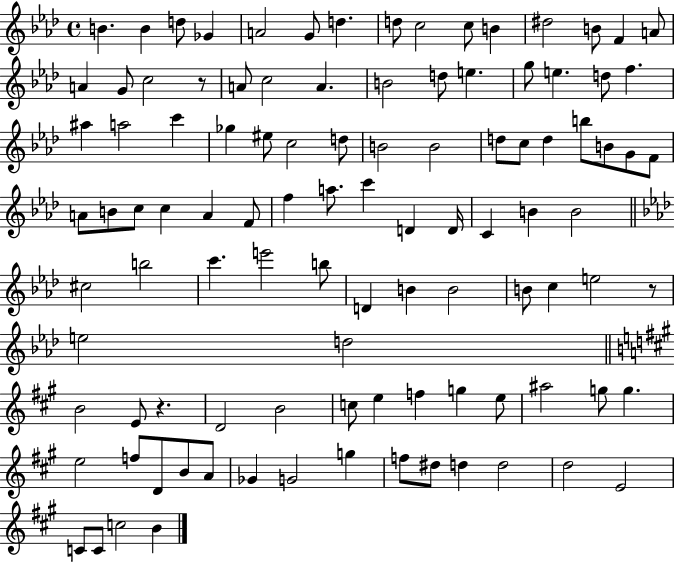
B4/q. B4/q D5/e Gb4/q A4/h G4/e D5/q. D5/e C5/h C5/e B4/q D#5/h B4/e F4/q A4/e A4/q G4/e C5/h R/e A4/e C5/h A4/q. B4/h D5/e E5/q. G5/e E5/q. D5/e F5/q. A#5/q A5/h C6/q Gb5/q E#5/e C5/h D5/e B4/h B4/h D5/e C5/e D5/q B5/e B4/e G4/e F4/e A4/e B4/e C5/e C5/q A4/q F4/e F5/q A5/e. C6/q D4/q D4/s C4/q B4/q B4/h C#5/h B5/h C6/q. E6/h B5/e D4/q B4/q B4/h B4/e C5/q E5/h R/e E5/h D5/h B4/h E4/e R/q. D4/h B4/h C5/e E5/q F5/q G5/q E5/e A#5/h G5/e G5/q. E5/h F5/e D4/e B4/e A4/e Gb4/q G4/h G5/q F5/e D#5/e D5/q D5/h D5/h E4/h C4/e C4/e C5/h B4/q